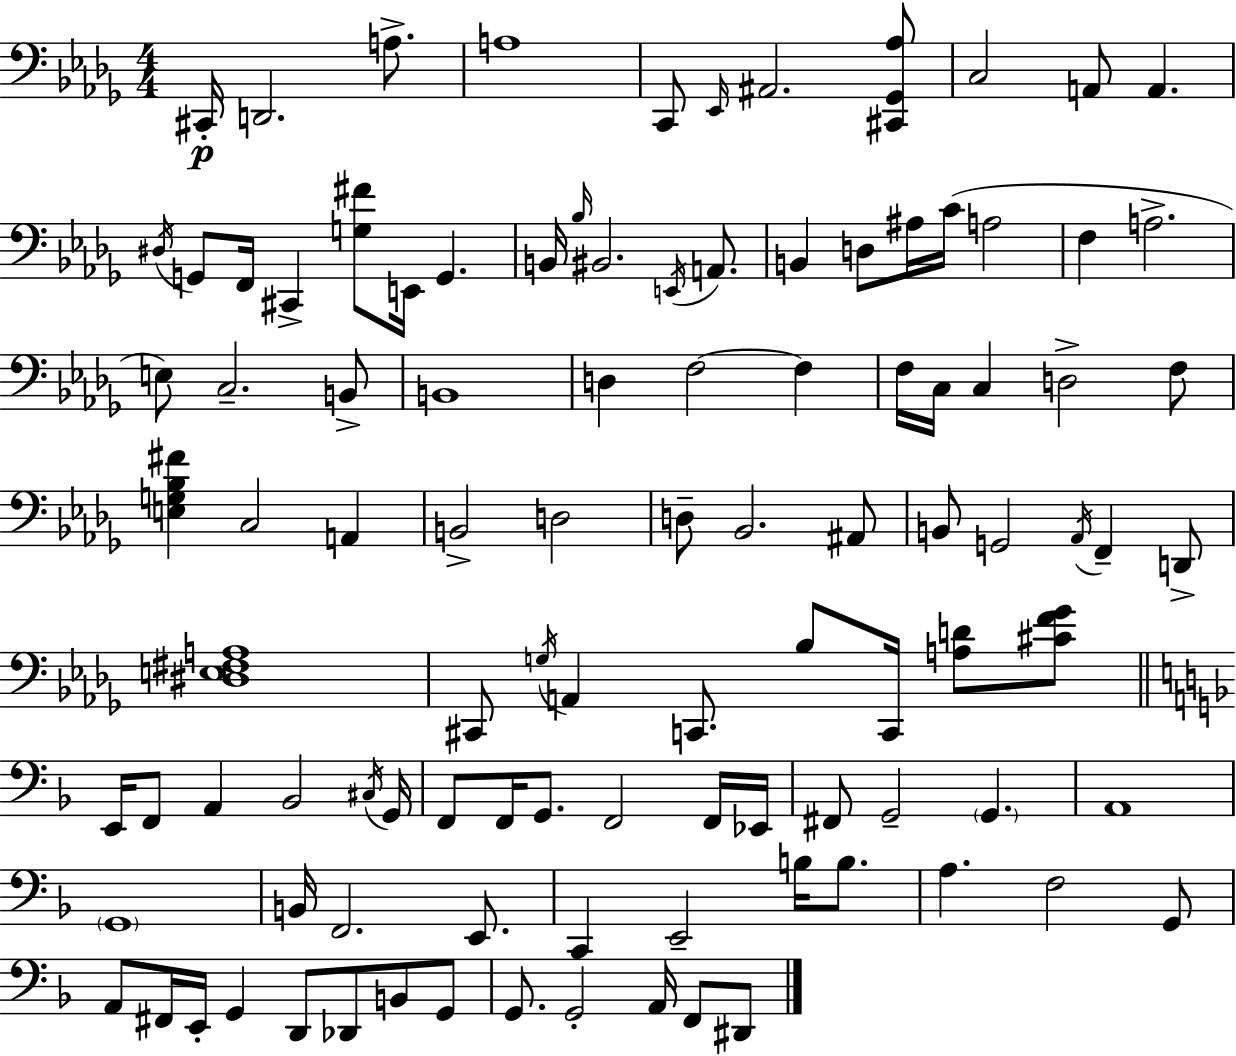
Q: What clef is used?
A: bass